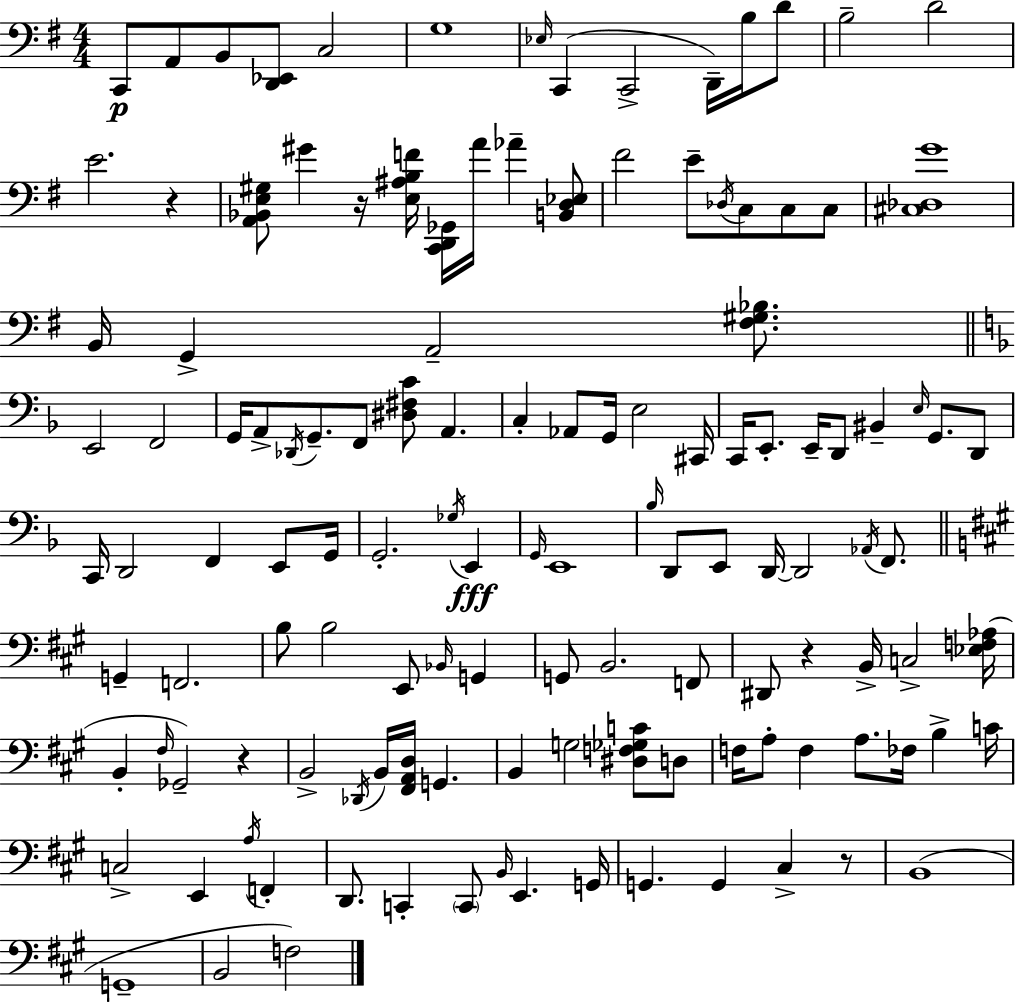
{
  \clef bass
  \numericTimeSignature
  \time 4/4
  \key e \minor
  c,8\p a,8 b,8 <d, ees,>8 c2 | g1 | \grace { ees16 }( c,4 c,2-> d,16--) b16 d'8 | b2-- d'2 | \break e'2. r4 | <a, bes, e gis>8 gis'4 r16 <e ais b f'>16 <c, d, ges,>16 a'16 aes'4-- <b, d ees>8 | fis'2 e'8-- \acciaccatura { des16 } c8 c8 c8 | <cis des g'>1 | \break b,16 g,4-> a,2-- <fis gis bes>8. | \bar "||" \break \key f \major e,2 f,2 | g,16 a,8-> \acciaccatura { des,16 } g,8.-- f,8 <dis fis c'>8 a,4. | c4-. aes,8 g,16 e2 cis,16 | c,16 e,8.-. e,16-- d,8 bis,4-- \grace { e16 } g,8. d,8 | \break c,16 d,2 f,4 e,8 g,16 | g,2.-. \acciaccatura { ges16 }\fff e,4 | \grace { g,16 } e,1 | \grace { bes16 } d,8 e,8 d,16~ d,2 \acciaccatura { aes,16 } f,8. | \break \bar "||" \break \key a \major g,4-- f,2. | b8 b2 e,8 \grace { bes,16 } g,4 | g,8 b,2. f,8 | dis,8 r4 b,16-> c2-> <ees f aes>16( | \break b,4-. \grace { fis16 } ges,2--) r4 | b,2-> \acciaccatura { des,16 } b,16 <fis, a, d>16 g,4. | b,4 g2 <dis f ges c'>8 d8 | f16 a8-. f4 a8. fes16 b4-> c'16 | \break c2-> e,4 \acciaccatura { a16 } f,4-. | d,8. c,4-. \parenthesize c,8 \grace { b,16 } e,4. g,16 | g,4. g,4 cis4-> r8 | b,1( | \break g,1-- | b,2 f2) | \bar "|."
}